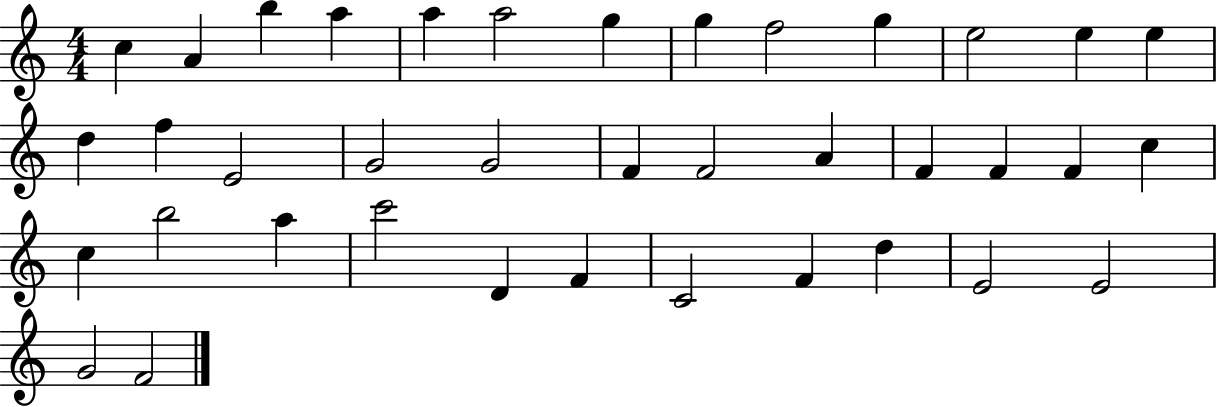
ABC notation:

X:1
T:
M:4/4
L:1/8
K:C
c2 A2 b2 a2 | a2 a4 g2 | g2 f4 g2 | e4 e2 e2 |
d2 f2 E4 | G4 G4 | F2 F4 A2 | F2 F2 F2 c2 |
c2 b4 a2 | c'4 D2 F2 | C4 F2 d2 | E4 E4 |
G4 F4 |]